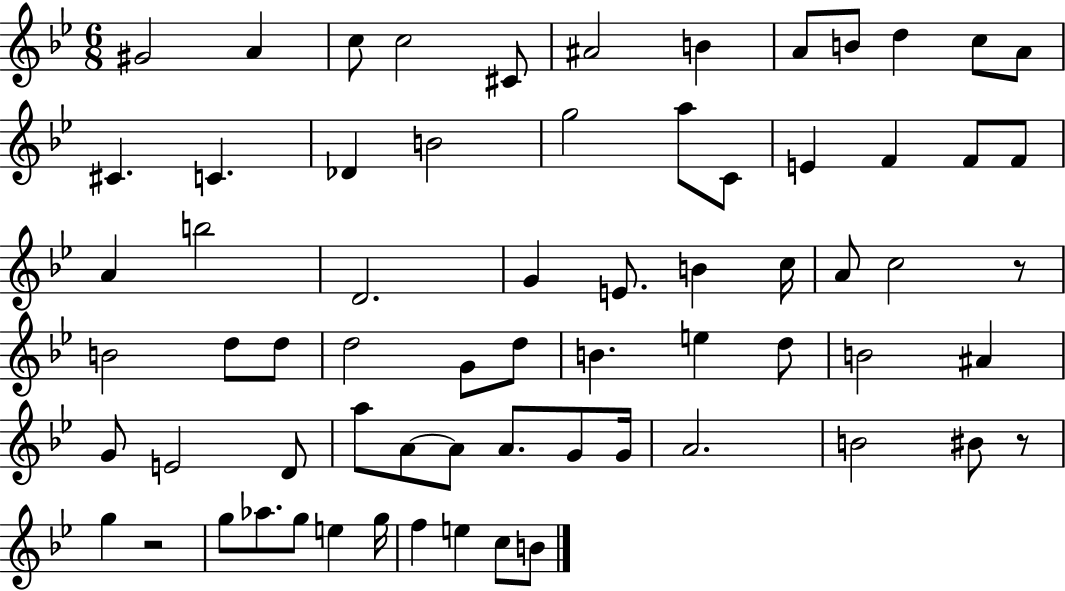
X:1
T:
M:6/8
L:1/8
K:Bb
^G4 A2 | c c4 ^C | ^A4 =B2 | A =B d2 c A |
^C3 =C3 | _D2 =B4 | g4 a C | =E2 F2 F F |
A2 =b4 | D6 | G2 =E3/2 =B2 c/2 | A c4 z |
=B4 d d | d4 G d | =B3 =e2 d | =B4 ^A2 |
G =E4 D | a A- A A3/2 G G/2 | A6 | =B4 ^B z |
g2 z4 | g _a3/2 g =e2 g/2 | f2 =e2 c =B |]